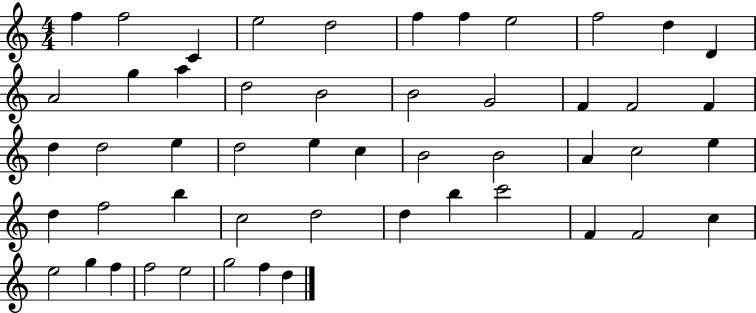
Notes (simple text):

F5/q F5/h C4/q E5/h D5/h F5/q F5/q E5/h F5/h D5/q D4/q A4/h G5/q A5/q D5/h B4/h B4/h G4/h F4/q F4/h F4/q D5/q D5/h E5/q D5/h E5/q C5/q B4/h B4/h A4/q C5/h E5/q D5/q F5/h B5/q C5/h D5/h D5/q B5/q C6/h F4/q F4/h C5/q E5/h G5/q F5/q F5/h E5/h G5/h F5/q D5/q